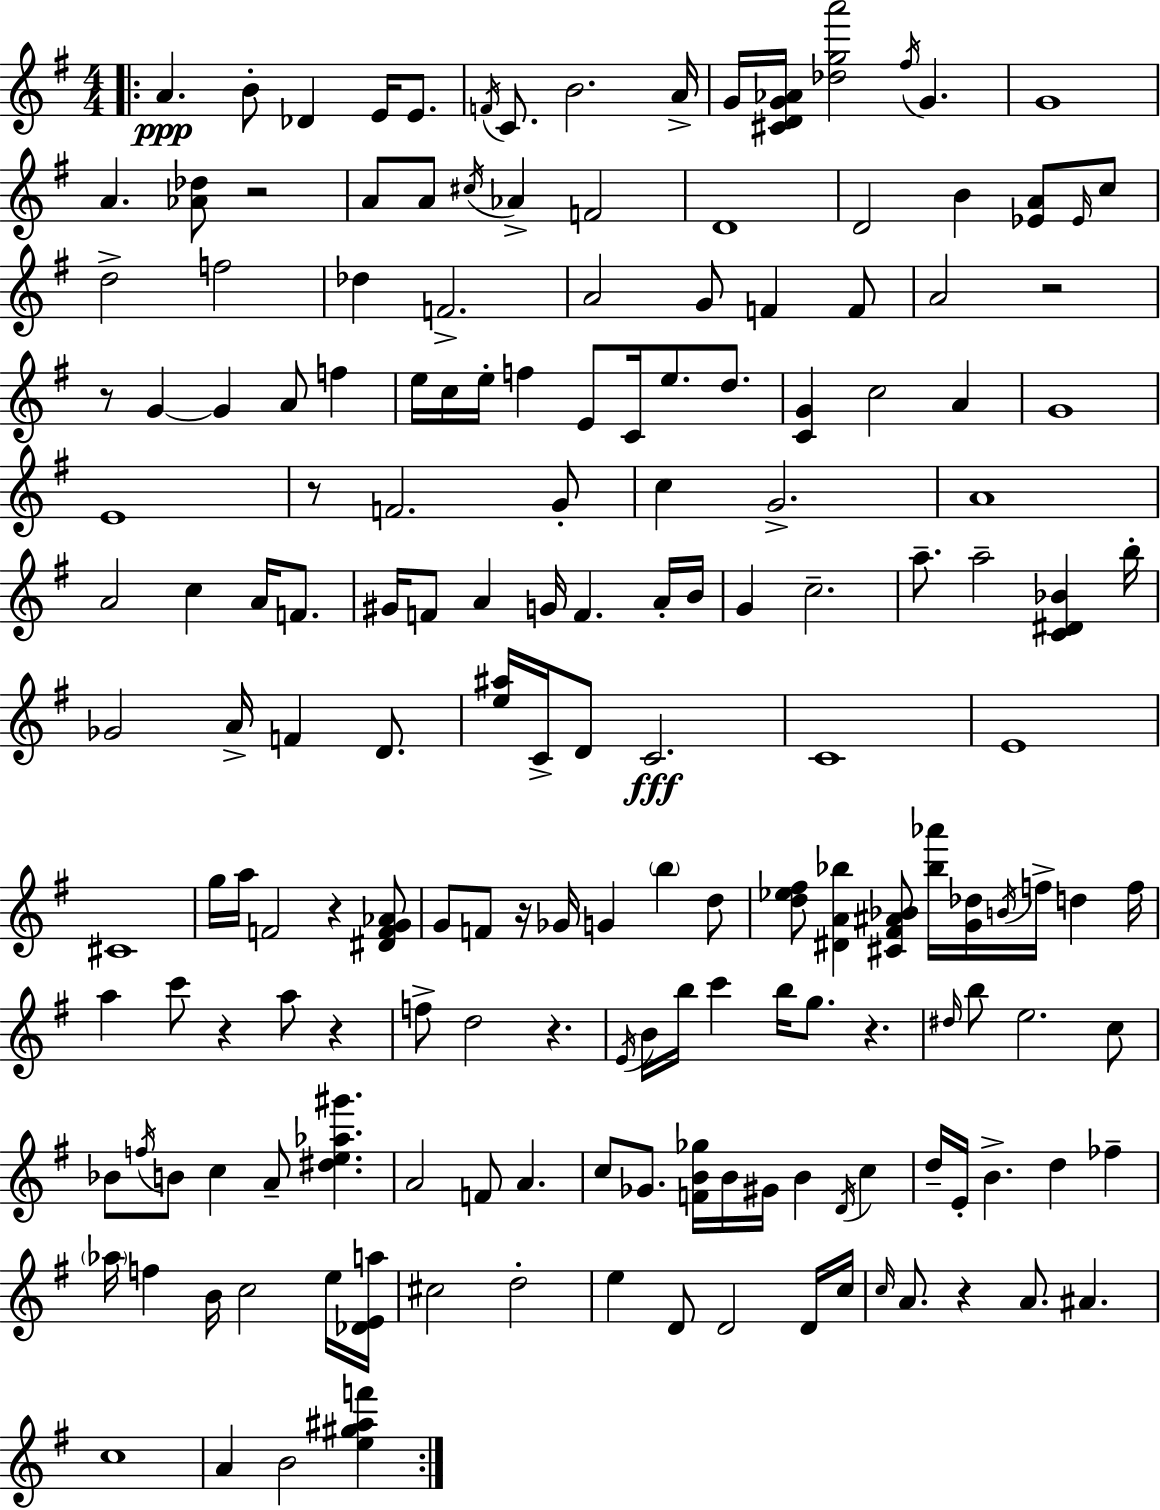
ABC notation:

X:1
T:
M:4/4
L:1/8
K:G
|: !ppp!A3 .B _D2 E/2 E3/2 | {/=F/2} C3/2 B6 !accent!A/2 | G/2 [^CDG_A]/2 [_dg=a']4 {/f/2} G3 | G8 |
A3 [_A_d] z4 | A A {/^c/2} !accent!_A2 =F4 | D8 | D4 B2 [_EA] {_E/2} c |
!accent!d4 =f4 | _d2 !accent!=F6 | A4 G =F2 =F | A4 z4 |
z G2- G2 A =f2 | e/2 c/2 .e/2 =f2 E C/2 e3/2 d3/2 | [CG]2 c4 A2 | G8 |
E8 | z =F6 .G | c2 !accent!G6 | A8 |
A4 c2 A/2 =F3/2 | ^G/2 =F A2 =G/2 =F3 .A/2 B/2 | G2 !tenuto!c6 | !tenuto!a3/2 !tenuto!a4 [C^D_B]2 .=b/2 |
_G4 !accent!A/2 =F2 D3/2 | [e^a]/2 !accent!C/2 D !fff!C6 | C8 | E8 |
^C8 | g/2 a/2 =F4 z2 [^D=FG_A] | G =F z/2 _G/2 =G2 b2 d | [d_ef] [^DA_b]2 [^CF^A_B] [_b_a']/2 [G_d]/2 {/=B/2} !accent!=f/2 =d2 =f/2 |
a2 c' z2 a z2 | !accent!=f d4 z3 | {/E/2} B/2 b/2 c'2 b/2 g3/2 z3 | {^d/2} b e6 c |
_B {/=f/2} =B c2 !tenuto!A [^de_a^g']3 | A4 =F A3 | c _G3/2 [=FB_g]/2 B/2 ^G/2 B2 {/D/2} c2 | !tenuto!d/2 .E/2 !accent!B3 d2 !tenuto!_f2 |
_a/2 =f2 B/2 c4 e/2 [_DE=a]/2 | ^c4 .d4 | e2 D D4 D/2 c/2 | {c/2} A3/2 z2 A3/2 ^A3 |
c8 | A2 B4 [e^g^a=f']2 :|